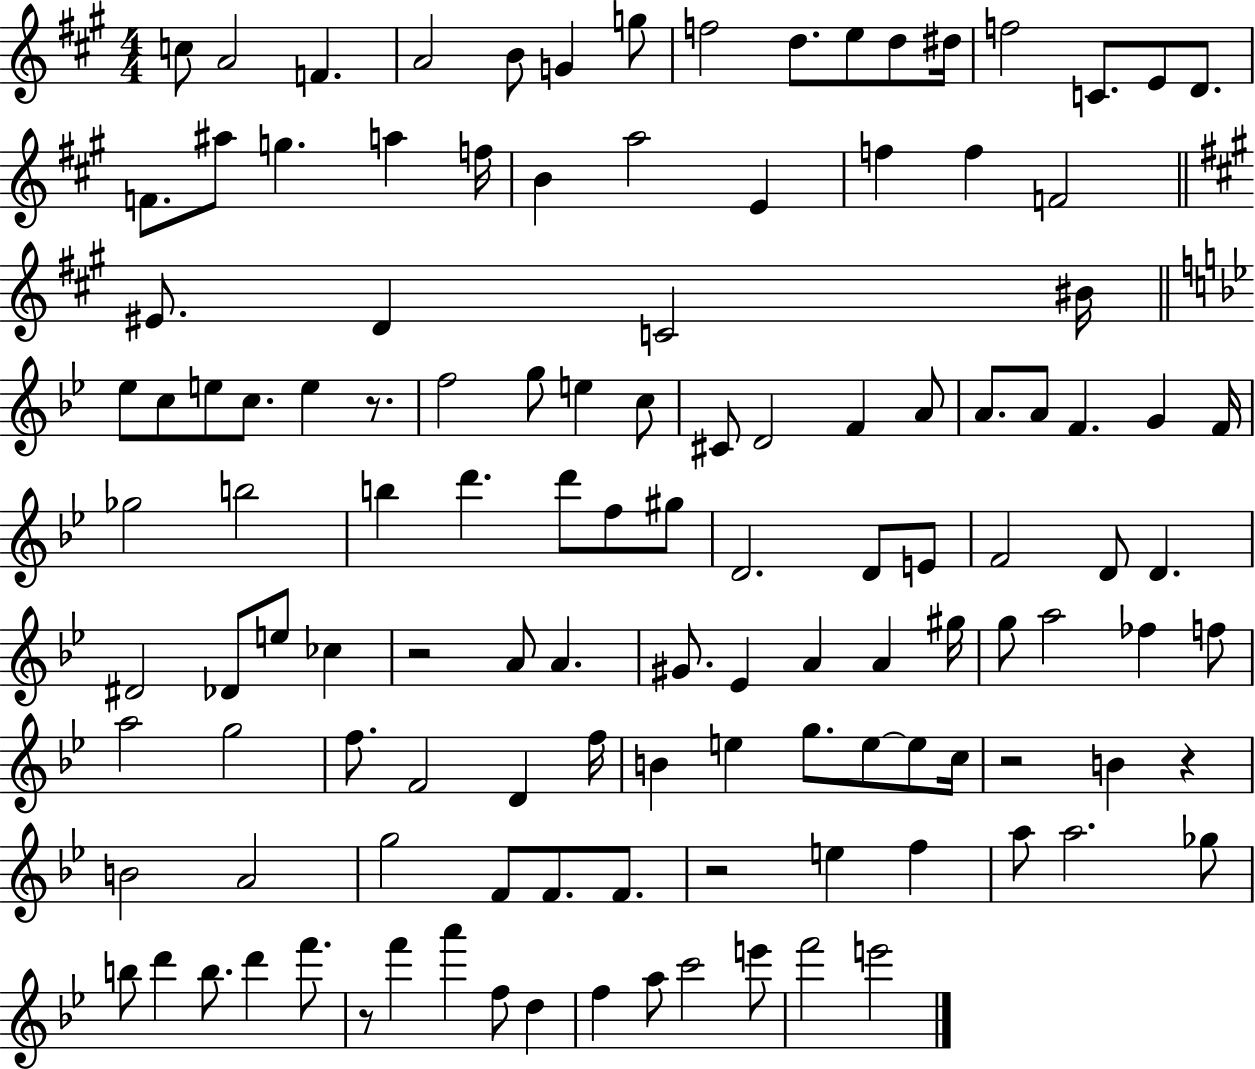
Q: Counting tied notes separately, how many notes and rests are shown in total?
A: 122